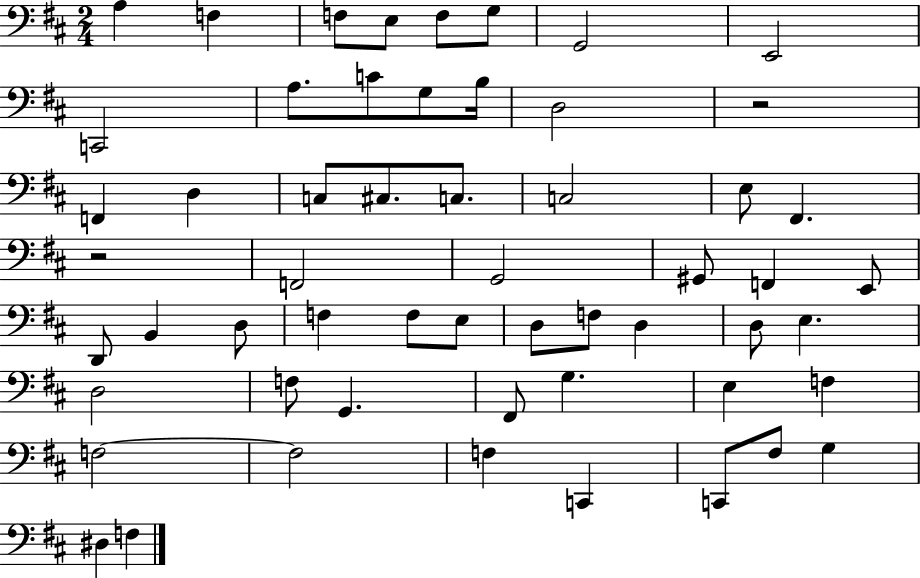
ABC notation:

X:1
T:
M:2/4
L:1/8
K:D clef=bass
A,2 =F,2 | =F, E, =F, G, | G,,4 | E,,4 |
=C,,4 | A,3/2 =C G, B,/2 | D,4 | z4 |
=F,,2 D,2 | =C, ^C,3/2 =C,3/2 | =C,4 | E, F,,3 |
z4 | =F,,4 | G,,4 | ^G,, =F,,2 E,, |
D,, B,,2 D, | =F,2 =F, E, | D, =F, D,2 | D, E,3 |
D,4 | =F, G,,3 | F,, G,3 | E,2 =F,2 |
=F,4- | =F,4 | =F,2 =C,,2 | =C,, F, G,2 |
^D,2 =F,2 |]